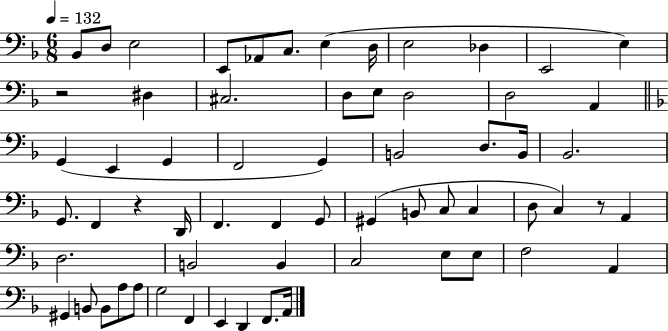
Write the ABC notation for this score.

X:1
T:
M:6/8
L:1/8
Q:1/4=132
K:F clef=bass
B,, D, E,4 | E,, _A,, C,3/2 (E,2 D,/2 | E,4 _D,2 | E,,4 E,2) |
z4 ^D,2 | ^C,6 | D, E, D,4 | D,4 A,,2 ||
K:F clef=bass
(G,,2 E,,2 G,,2 | F,,4 G,,2) | =B,,4 D,3/2 =B,,/2 | B,,6 |
G,,3/2 F,,2 z2 D,,/2 | F,,3 F,,2 G,, | (^G,,2 =B,, C, C,2 | D, C,2) z A,,2 |
D,6 | =B,,4 =B,,2 | C,4 E, E, | F,4 A,,2 |
^G,,2 =B,, =B,, A, A, | G,4 F,,2 | E,,2 D,,2 F,,3/2 A,,/2 |]